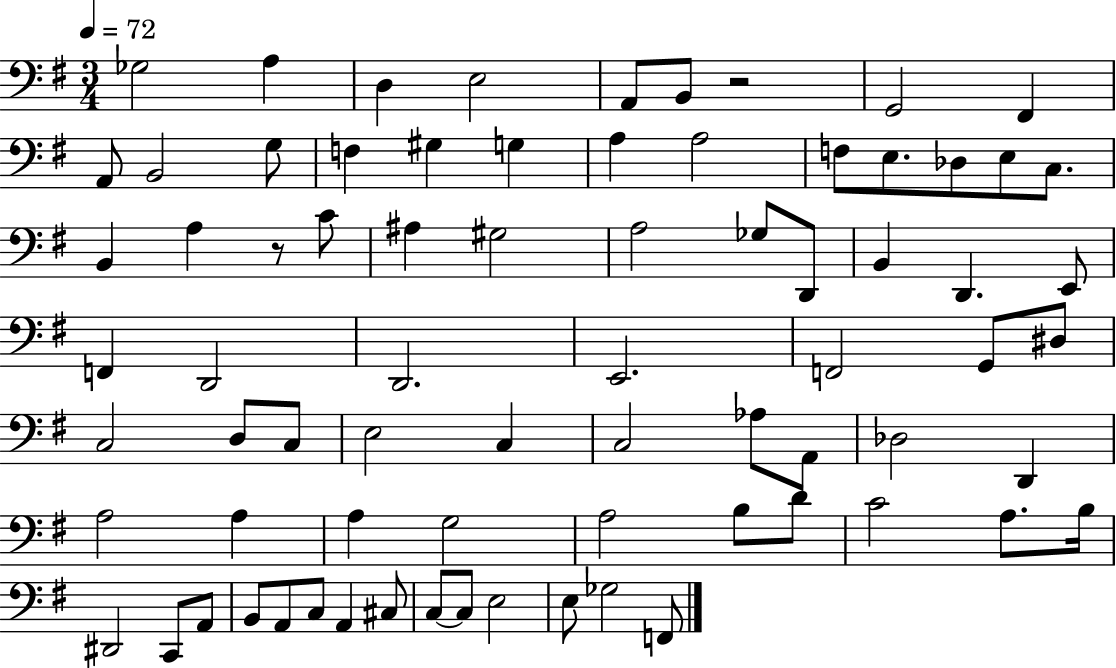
{
  \clef bass
  \numericTimeSignature
  \time 3/4
  \key g \major
  \tempo 4 = 72
  ges2 a4 | d4 e2 | a,8 b,8 r2 | g,2 fis,4 | \break a,8 b,2 g8 | f4 gis4 g4 | a4 a2 | f8 e8. des8 e8 c8. | \break b,4 a4 r8 c'8 | ais4 gis2 | a2 ges8 d,8 | b,4 d,4. e,8 | \break f,4 d,2 | d,2. | e,2. | f,2 g,8 dis8 | \break c2 d8 c8 | e2 c4 | c2 aes8 a,8 | des2 d,4 | \break a2 a4 | a4 g2 | a2 b8 d'8 | c'2 a8. b16 | \break dis,2 c,8 a,8 | b,8 a,8 c8 a,4 cis8 | c8~ c8 e2 | e8 ges2 f,8 | \break \bar "|."
}